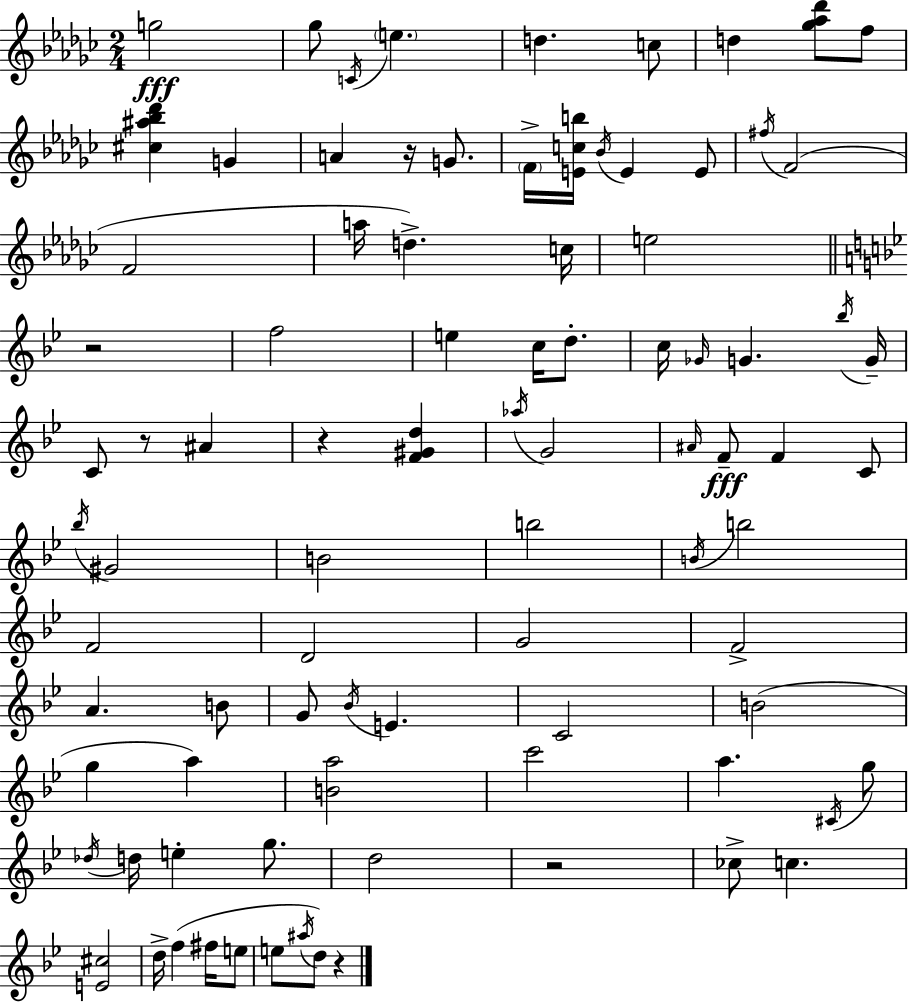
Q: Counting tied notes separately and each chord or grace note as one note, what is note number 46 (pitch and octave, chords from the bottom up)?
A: B4